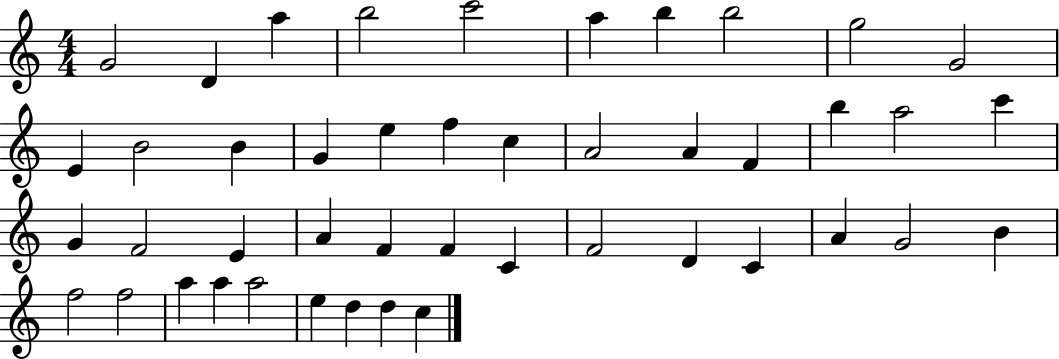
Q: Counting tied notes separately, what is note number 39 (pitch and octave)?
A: A5